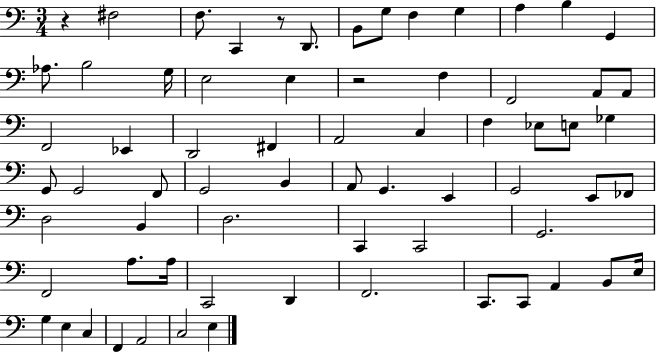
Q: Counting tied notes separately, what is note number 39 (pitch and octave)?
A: G2